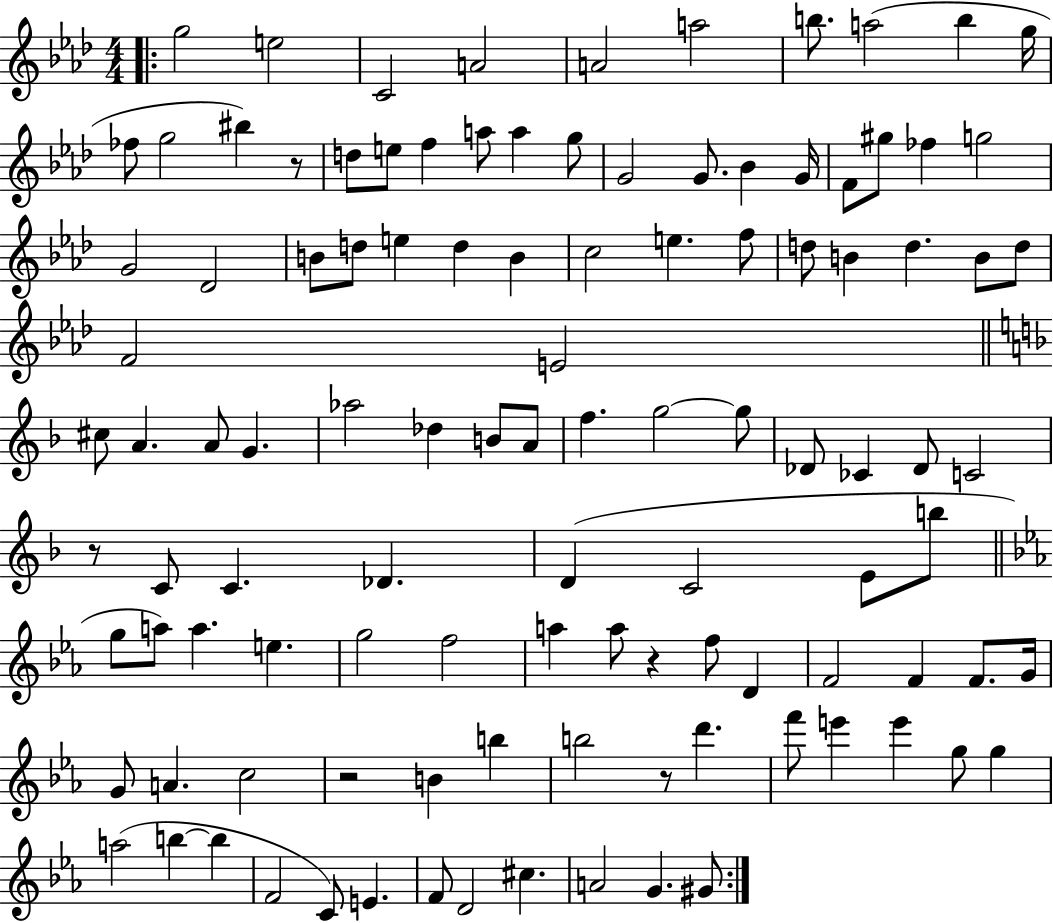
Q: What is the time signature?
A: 4/4